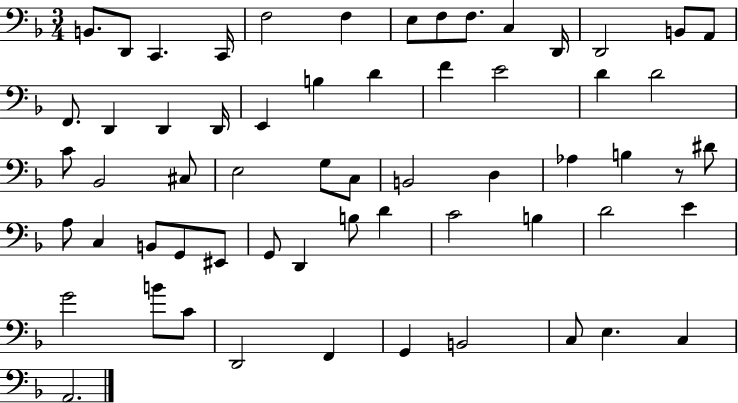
{
  \clef bass
  \numericTimeSignature
  \time 3/4
  \key f \major
  b,8. d,8 c,4. c,16 | f2 f4 | e8 f8 f8. c4 d,16 | d,2 b,8 a,8 | \break f,8. d,4 d,4 d,16 | e,4 b4 d'4 | f'4 e'2 | d'4 d'2 | \break c'8 bes,2 cis8 | e2 g8 c8 | b,2 d4 | aes4 b4 r8 dis'8 | \break a8 c4 b,8 g,8 eis,8 | g,8 d,4 b8 d'4 | c'2 b4 | d'2 e'4 | \break g'2 b'8 c'8 | d,2 f,4 | g,4 b,2 | c8 e4. c4 | \break a,2. | \bar "|."
}